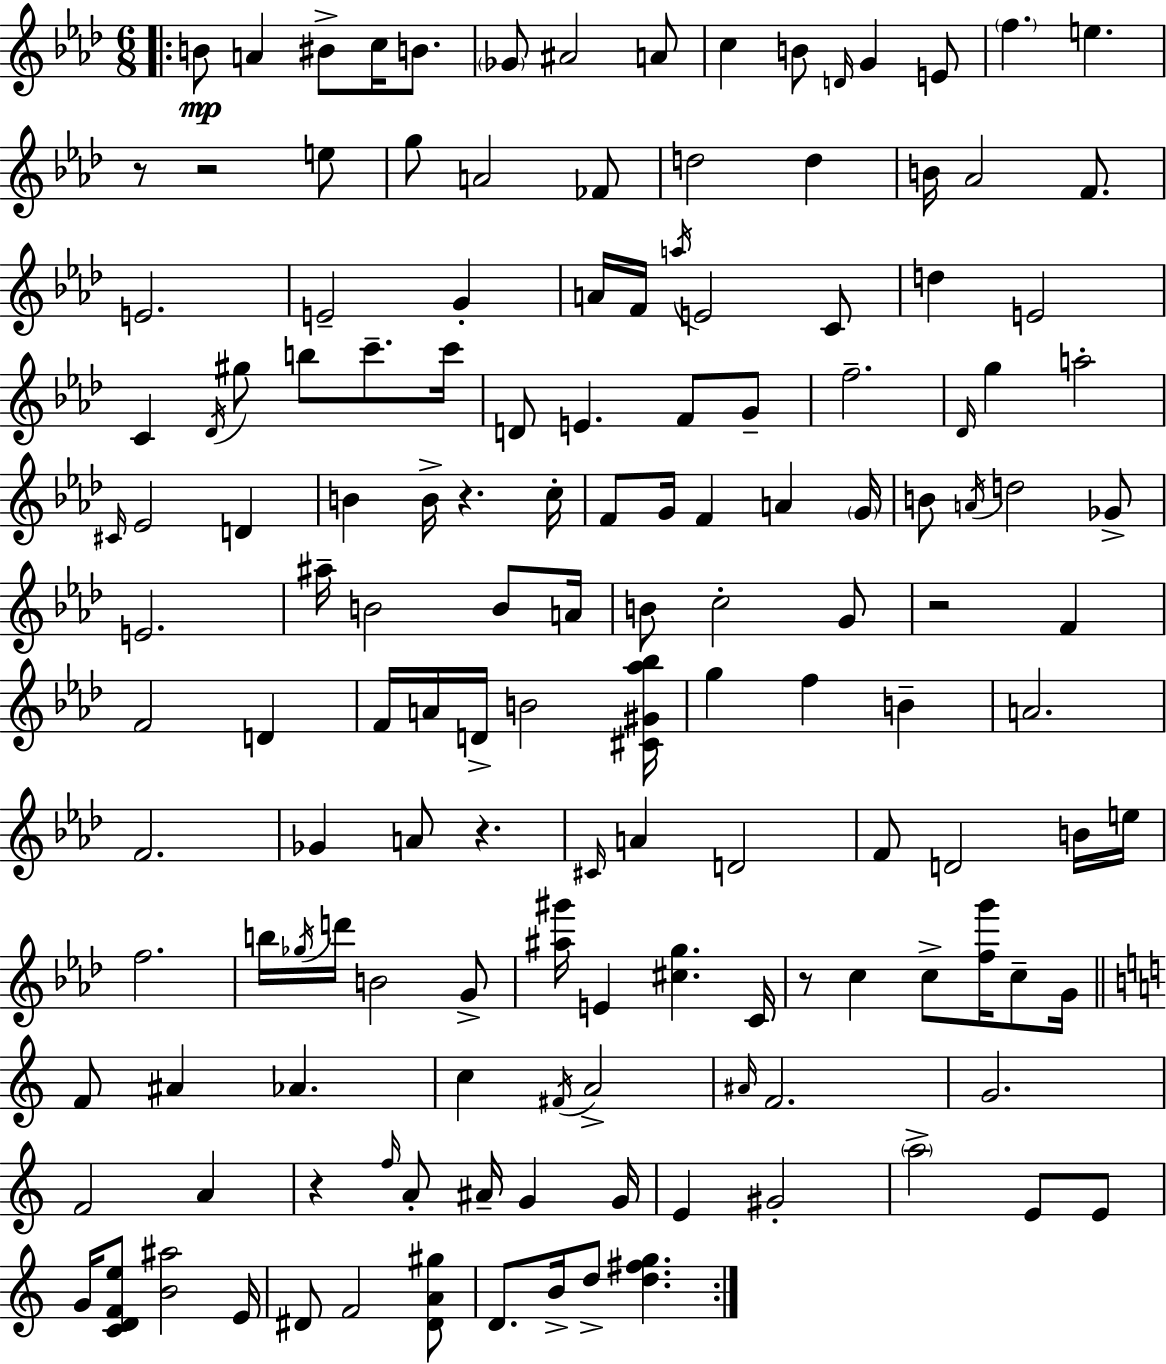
X:1
T:
M:6/8
L:1/8
K:Ab
|: !mp!=B =A2 !accent!^B c/2 =B3/2 | _G ^A4 =A | c2 =B {=D/2} G2 =E | f3 =e3 |
z z4 =e | g =A4 _F | =d4 =d2 | =B/2 A4 F3/2 |
=E6 | !tenuto!=E4 .G2 | =A/2 F/2 {/=a/2} =E4 C | =d2 =E4 |
C2 {/D/2} ^g =b !tenuto!c'3/2 c'/2 | =D =E3 F !tenuto!G | !tenuto!f6 | {D/2} g2 .=a4 |
{^C/2} E4 =D2 | =B2 !accent!=B/2 z3 .c/2 | F G/2 F2 =A2 G/2 | =B {/=A/2} =d4 !accent!_G |
=E6 | !tenuto!^a/2 =B4 =B =A/2 | =B .c4 G | z4 F2 |
F4 =D2 | F/2 =A/2 !accent!=D/2 =B4 [^C^G_a_b]/2 | g2 f2 !tenuto!=B2 | =A6 |
F6 | _G2 =A z3 | {^C/2} =A2 =D4 | F =D4 =B/2 =e/2 |
f6 | =b/2 {/_g/2} =d'/2 =B4 !accent!=G | [^a^g']/2 =E2 [^c=g]3 =C/2 | z c2 !accent!c [fg']/2 !tenuto!c G/2 ||
K:C
F ^A2 _A3 | c2 {/^F/2} !accent!A4 | {^A/2} F6 | G6 |
F4 A2 | z2 {f/2} .A !tenuto!^A/2 G2 G/2 | E2 .^G4 | !accent!a4 E E |
G/2 [CDFe] [B^a]4 E/2 | ^D F4 [^DA^g] | D3/2 !accent!B/2 !accent!d [d^fg]3 :|